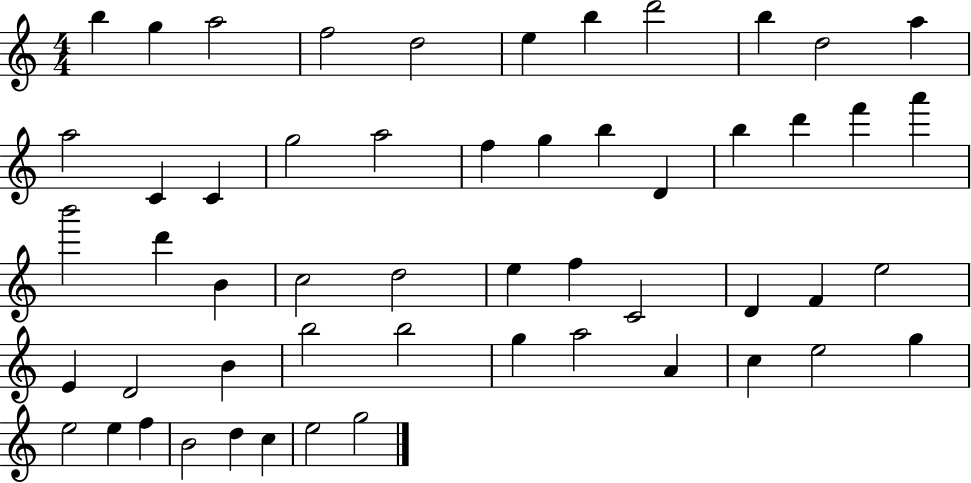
B5/q G5/q A5/h F5/h D5/h E5/q B5/q D6/h B5/q D5/h A5/q A5/h C4/q C4/q G5/h A5/h F5/q G5/q B5/q D4/q B5/q D6/q F6/q A6/q B6/h D6/q B4/q C5/h D5/h E5/q F5/q C4/h D4/q F4/q E5/h E4/q D4/h B4/q B5/h B5/h G5/q A5/h A4/q C5/q E5/h G5/q E5/h E5/q F5/q B4/h D5/q C5/q E5/h G5/h